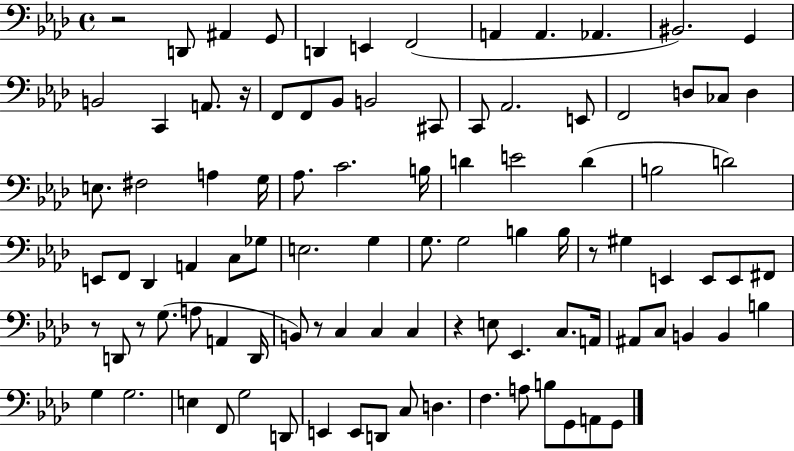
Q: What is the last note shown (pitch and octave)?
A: G2